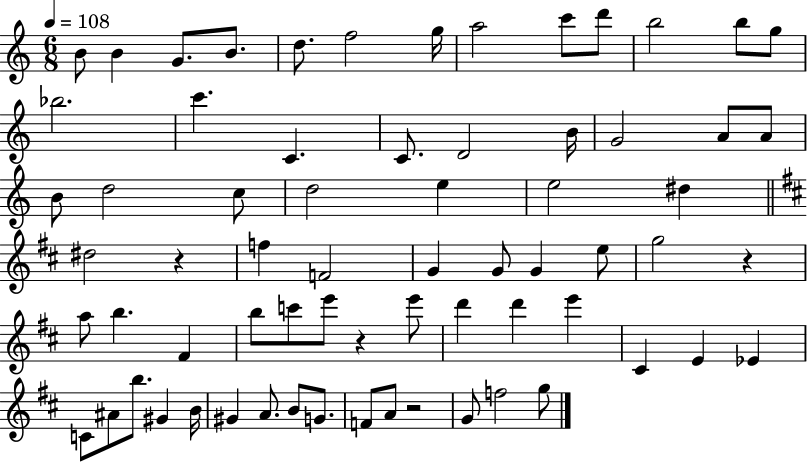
X:1
T:
M:6/8
L:1/8
Q:1/4=108
K:C
B B2 G3/2 B3/2 | d3/2 f4 g/2 | a4 c' d' | b4 b g |
_b6 | c'3 C3 | C3/2 D4 B/2 | G4 A A |
B d4 c | d4 e2 | e4 ^d2 ||
K:D
^d4 z2 | =f2 =F4 | G2 G G2 e | g4 z2 |
a b3 F2 | b =c' e' z2 e' | d'2 d'2 e'2 | C2 E2 _E2 |
=C ^A b3/2 ^G2 B/2 | ^G2 A3/2 B =G3/2 | =F A z4 | G =f4 g |]